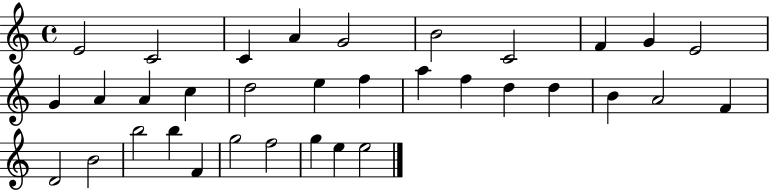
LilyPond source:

{
  \clef treble
  \time 4/4
  \defaultTimeSignature
  \key c \major
  e'2 c'2 | c'4 a'4 g'2 | b'2 c'2 | f'4 g'4 e'2 | \break g'4 a'4 a'4 c''4 | d''2 e''4 f''4 | a''4 f''4 d''4 d''4 | b'4 a'2 f'4 | \break d'2 b'2 | b''2 b''4 f'4 | g''2 f''2 | g''4 e''4 e''2 | \break \bar "|."
}